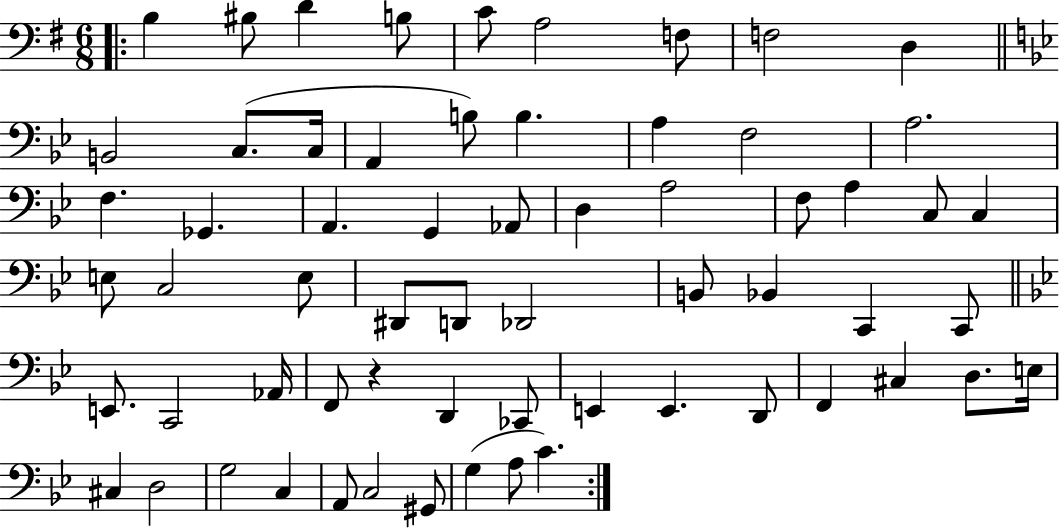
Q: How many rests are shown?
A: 1